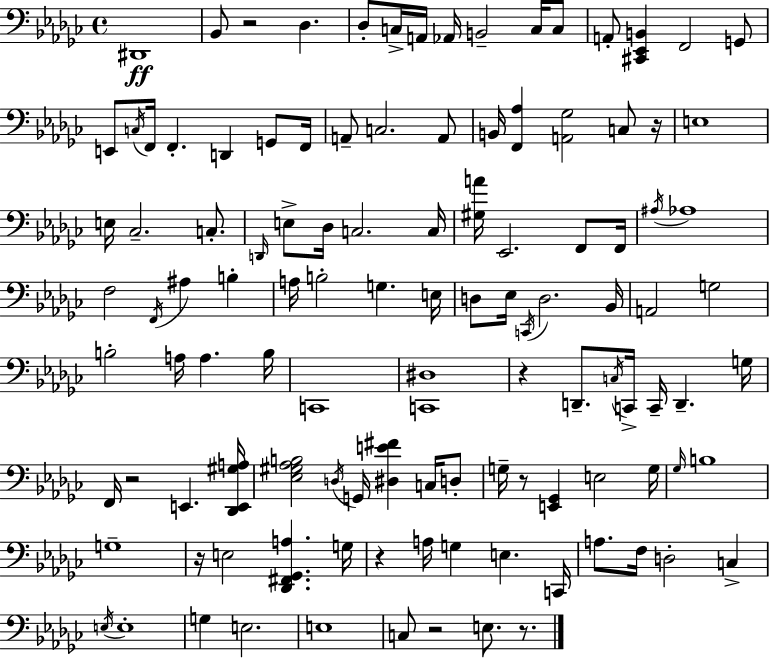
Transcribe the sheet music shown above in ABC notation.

X:1
T:
M:C
L:1/8
K:Ebm clef=bass
!ff!^D,,8 | B,, z4 D,3 | .D, !accent!=C,/2 =A,,/2 _A,,/2 !tenuto!=B,,4 =C,/2 =C, | .=A,, [^C,,E,,=B,,]2 F,,4 =G,, |
=E,, {/=C,/2} F,,/2 .F,,3 =D,,2 =G,, F,,/2 | !tenuto!=A,, =C,6 =A,, | =B,,/2 [F,,A,]2 [=A,,G,]4 =C, z/2 | =E,8 |
=E,/2 !tenuto!C,6 .=C,3/2 | {=D,,/2} !accent!=E, _D,/2 =C,6 =C,/2 | [^G,=A]/2 E,,6 F,, F,,/2 | {/^A,/2} _A,8 |
F,4 {/F,,/2} ^A,2 .=B,2 | =A,/2 .=B,4 =G,3 =E,/2 | =D, E,/2 {/=C,,/2} =D,6 B,,/2 | =A,,4 =G,4 |
.=B,4 =A,/2 =A,3 =B,/2 | =C,,8 | [=C,,^D,]8 | z2 !tenuto!=D,,3/2 {/=C,/2} !accent!=C,,/2 !tenuto!=C,,/2 !tenuto!=D,,3 =G,/2 |
F,,/2 z4 =E,,3 [D,,=E,,^G,=A,]/2 | [E,^G,A,=B,]4 {/=D,/2} =G,,/2 [^D,=E^F]2 =C,/2 .=D, | !tenuto!=G,/2 z [=E,,_G,,]2 =E,4 =G,/2 | {G,/2} =B,8 |
!tenuto!=G,8 | z/2 =E,4 [D,,^F,,G,,=A,]3 =G,/2 | z2 =A,/2 =G,2 =E,3 =C,,/2 | =A,3/2 F,/2 .=D,4 !accent!=C,2 |
{/=E,/2} .=E,8 | =G,2 =E,6 | =E,8 | =C, z4 =E,3/2 z3/2 |]